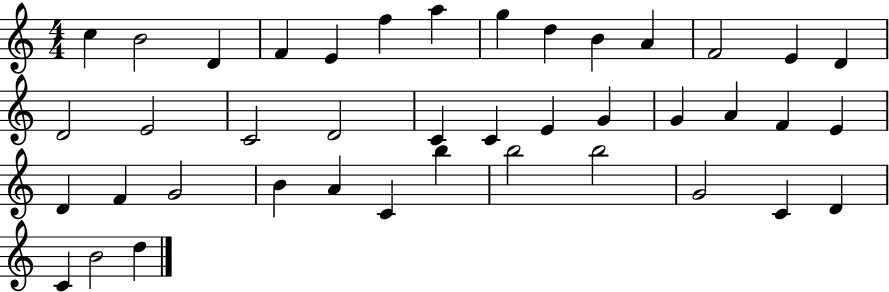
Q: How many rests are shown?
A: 0